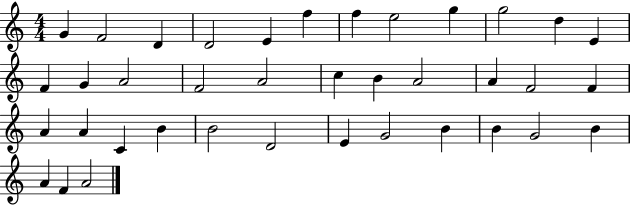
{
  \clef treble
  \numericTimeSignature
  \time 4/4
  \key c \major
  g'4 f'2 d'4 | d'2 e'4 f''4 | f''4 e''2 g''4 | g''2 d''4 e'4 | \break f'4 g'4 a'2 | f'2 a'2 | c''4 b'4 a'2 | a'4 f'2 f'4 | \break a'4 a'4 c'4 b'4 | b'2 d'2 | e'4 g'2 b'4 | b'4 g'2 b'4 | \break a'4 f'4 a'2 | \bar "|."
}